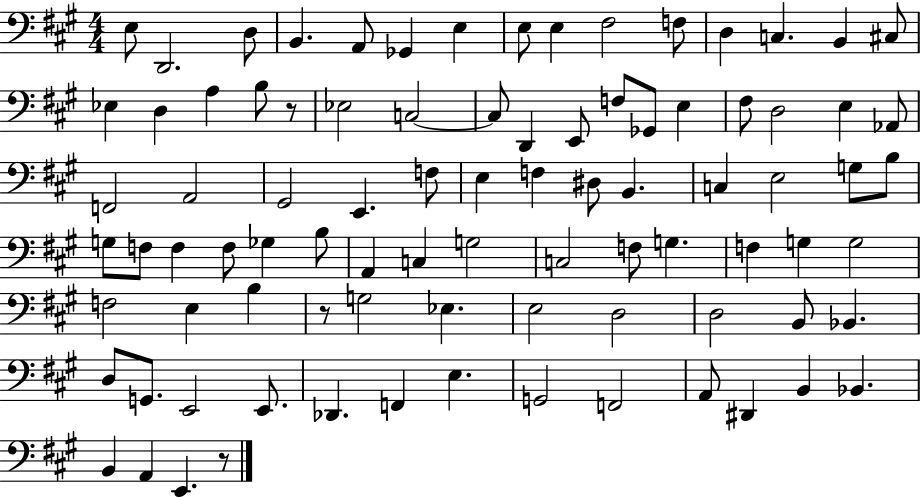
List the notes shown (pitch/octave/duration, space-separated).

E3/e D2/h. D3/e B2/q. A2/e Gb2/q E3/q E3/e E3/q F#3/h F3/e D3/q C3/q. B2/q C#3/e Eb3/q D3/q A3/q B3/e R/e Eb3/h C3/h C3/e D2/q E2/e F3/e Gb2/e E3/q F#3/e D3/h E3/q Ab2/e F2/h A2/h G#2/h E2/q. F3/e E3/q F3/q D#3/e B2/q. C3/q E3/h G3/e B3/e G3/e F3/e F3/q F3/e Gb3/q B3/e A2/q C3/q G3/h C3/h F3/e G3/q. F3/q G3/q G3/h F3/h E3/q B3/q R/e G3/h Eb3/q. E3/h D3/h D3/h B2/e Bb2/q. D3/e G2/e. E2/h E2/e. Db2/q. F2/q E3/q. G2/h F2/h A2/e D#2/q B2/q Bb2/q. B2/q A2/q E2/q. R/e